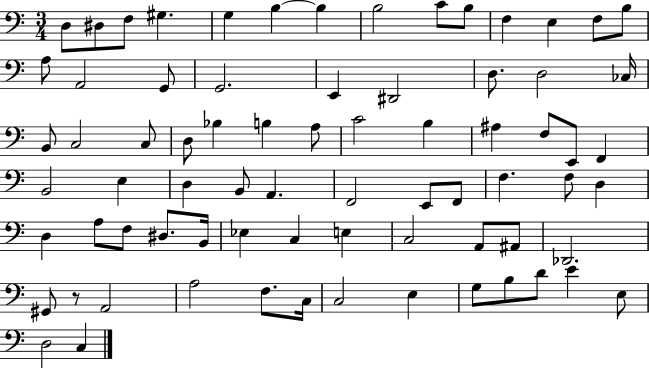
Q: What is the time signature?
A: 3/4